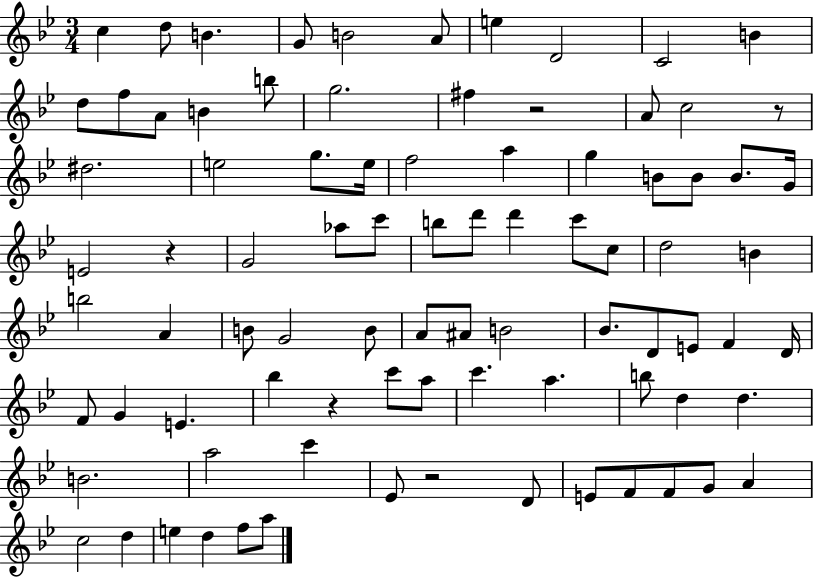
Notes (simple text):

C5/q D5/e B4/q. G4/e B4/h A4/e E5/q D4/h C4/h B4/q D5/e F5/e A4/e B4/q B5/e G5/h. F#5/q R/h A4/e C5/h R/e D#5/h. E5/h G5/e. E5/s F5/h A5/q G5/q B4/e B4/e B4/e. G4/s E4/h R/q G4/h Ab5/e C6/e B5/e D6/e D6/q C6/e C5/e D5/h B4/q B5/h A4/q B4/e G4/h B4/e A4/e A#4/e B4/h Bb4/e. D4/e E4/e F4/q D4/s F4/e G4/q E4/q. Bb5/q R/q C6/e A5/e C6/q. A5/q. B5/e D5/q D5/q. B4/h. A5/h C6/q Eb4/e R/h D4/e E4/e F4/e F4/e G4/e A4/q C5/h D5/q E5/q D5/q F5/e A5/e